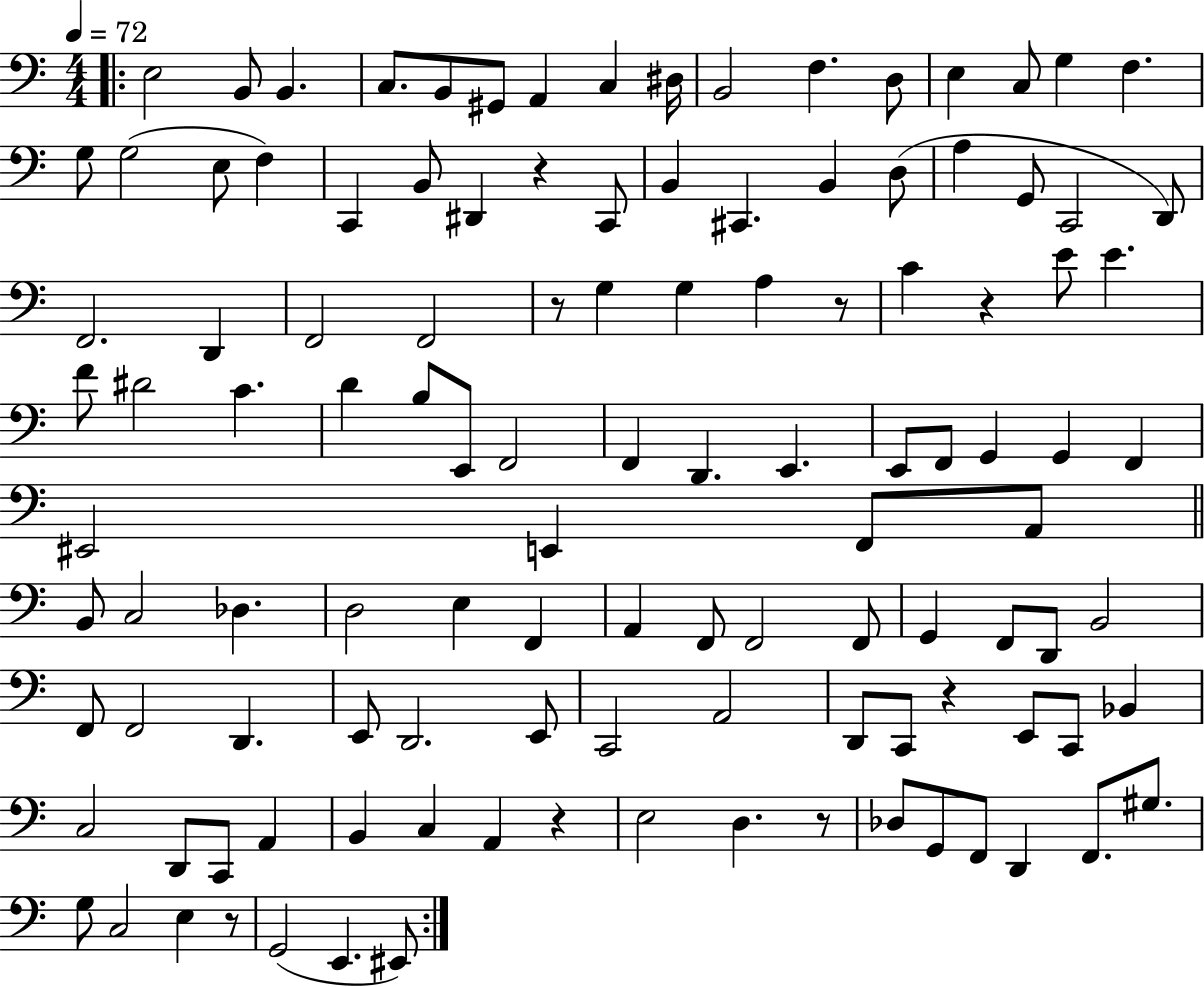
{
  \clef bass
  \numericTimeSignature
  \time 4/4
  \key c \major
  \tempo 4 = 72
  \repeat volta 2 { \bar ".|:" e2 b,8 b,4. | c8. b,8 gis,8 a,4 c4 dis16 | b,2 f4. d8 | e4 c8 g4 f4. | \break g8 g2( e8 f4) | c,4 b,8 dis,4 r4 c,8 | b,4 cis,4. b,4 d8( | a4 g,8 c,2 d,8) | \break f,2. d,4 | f,2 f,2 | r8 g4 g4 a4 r8 | c'4 r4 e'8 e'4. | \break f'8 dis'2 c'4. | d'4 b8 e,8 f,2 | f,4 d,4. e,4. | e,8 f,8 g,4 g,4 f,4 | \break eis,2 e,4 f,8 a,8 | \bar "||" \break \key a \minor b,8 c2 des4. | d2 e4 f,4 | a,4 f,8 f,2 f,8 | g,4 f,8 d,8 b,2 | \break f,8 f,2 d,4. | e,8 d,2. e,8 | c,2 a,2 | d,8 c,8 r4 e,8 c,8 bes,4 | \break c2 d,8 c,8 a,4 | b,4 c4 a,4 r4 | e2 d4. r8 | des8 g,8 f,8 d,4 f,8. gis8. | \break g8 c2 e4 r8 | g,2( e,4. eis,8) | }
}